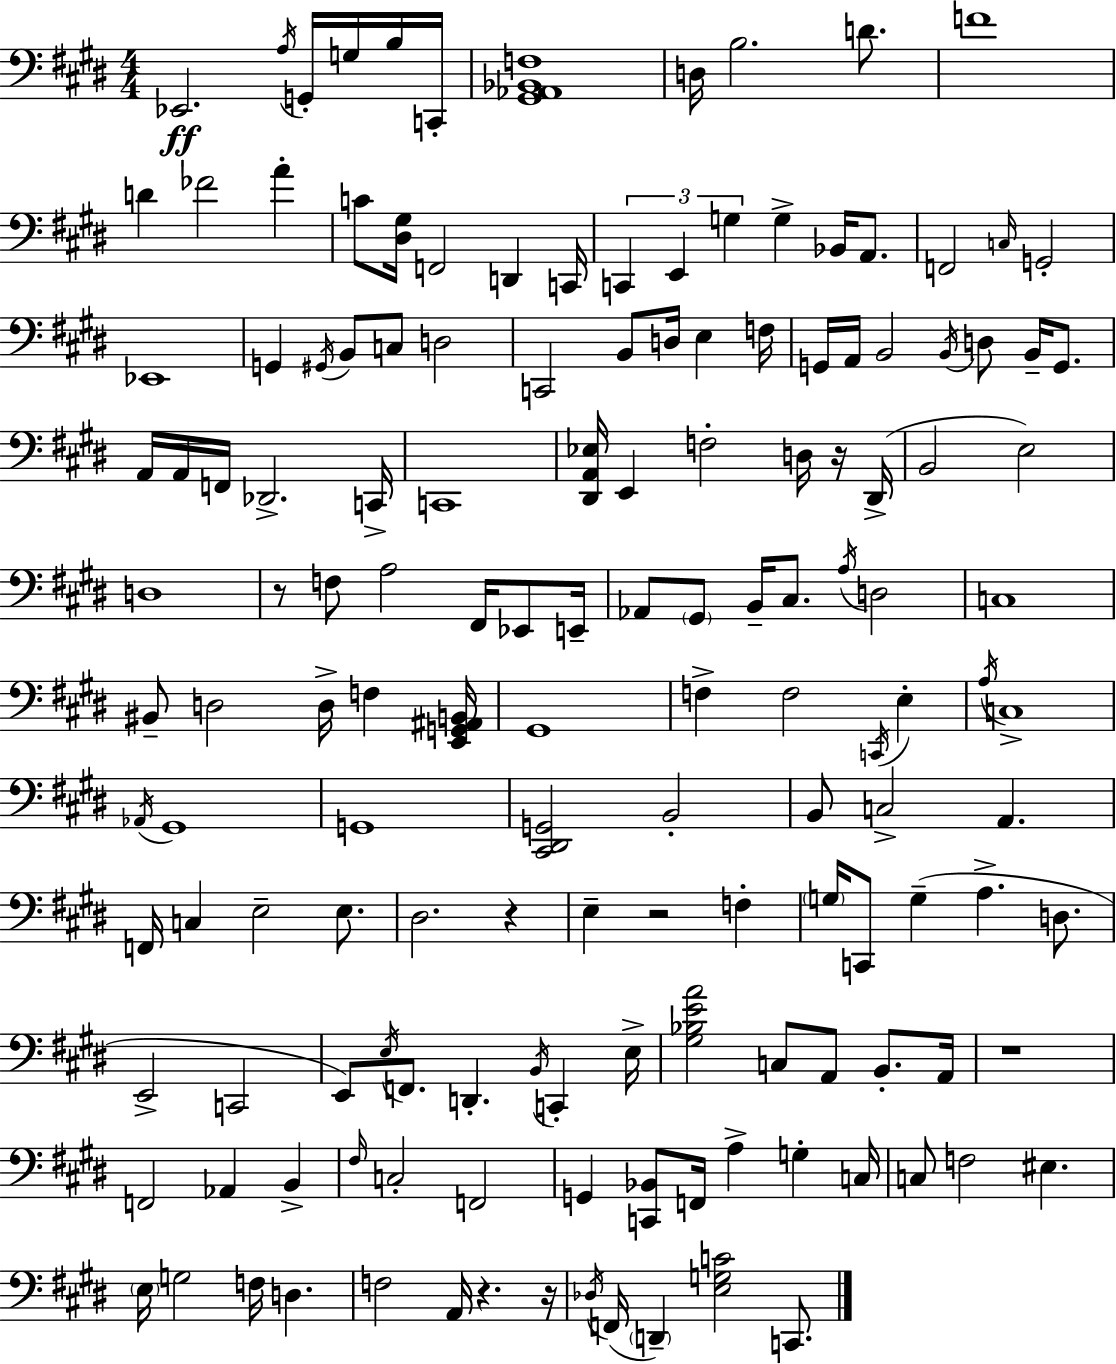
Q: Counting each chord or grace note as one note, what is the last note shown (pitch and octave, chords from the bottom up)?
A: C2